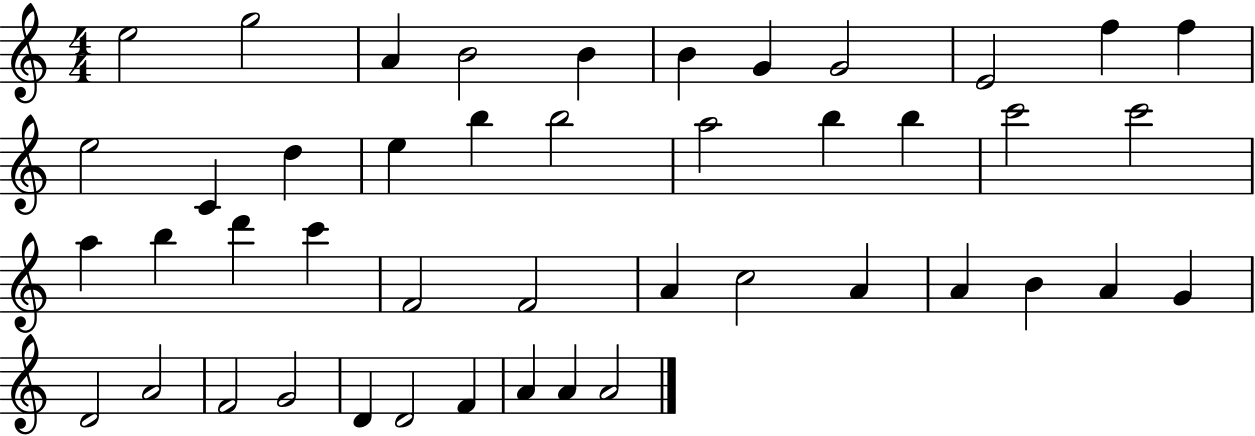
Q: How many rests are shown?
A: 0